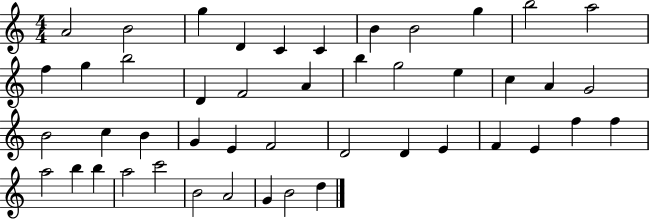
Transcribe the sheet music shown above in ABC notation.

X:1
T:
M:4/4
L:1/8
K:C
A4 B4 | g2 D2 C2 C2 | B2 B4 g2 | b4 a4 |
f2 g2 b4 | D2 F4 A2 | b2 g4 e2 | c2 A2 G4 |
B4 c2 B2 | G2 E2 F4 | D4 D2 E2 | F2 E2 f2 f2 |
a4 b2 b2 | a4 c'4 | B4 A4 | G2 B4 d2 |]